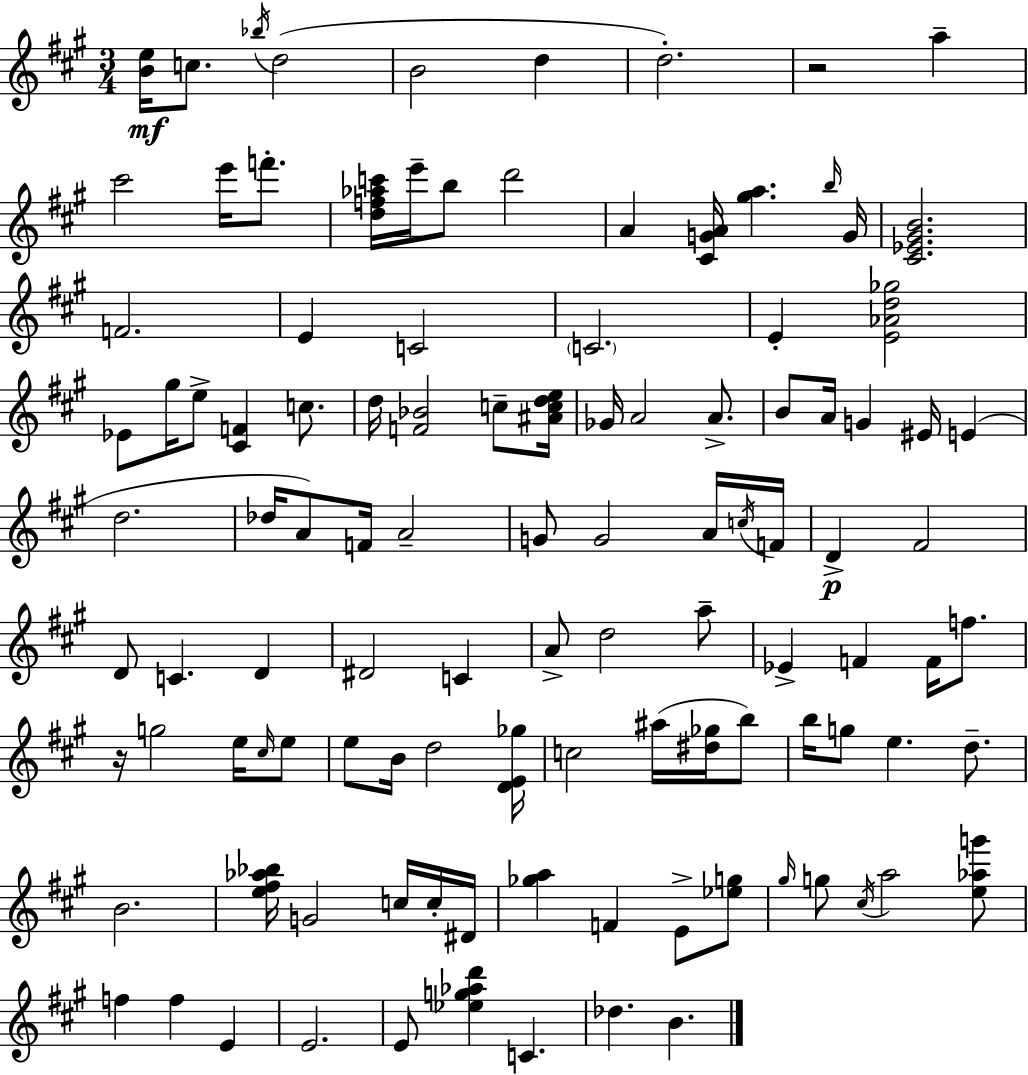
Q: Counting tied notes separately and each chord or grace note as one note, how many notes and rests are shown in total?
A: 110